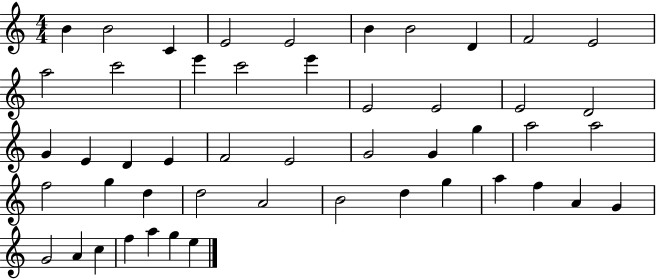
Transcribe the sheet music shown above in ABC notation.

X:1
T:
M:4/4
L:1/8
K:C
B2 B4 C2 | E4 E4 | B2 B4 D2 | F4 E4 |
a4 c'4 | e'2 c'4 e'2 | E4 E4 | E4 D4 |
G2 E2 D2 E2 | F4 E4 | G4 G2 g2 | a4 a4 |
f4 g2 d2 | d4 A4 | B4 d2 g2 | a2 f2 A2 G2 |
G4 A2 c2 | f2 a2 g2 e2 |]